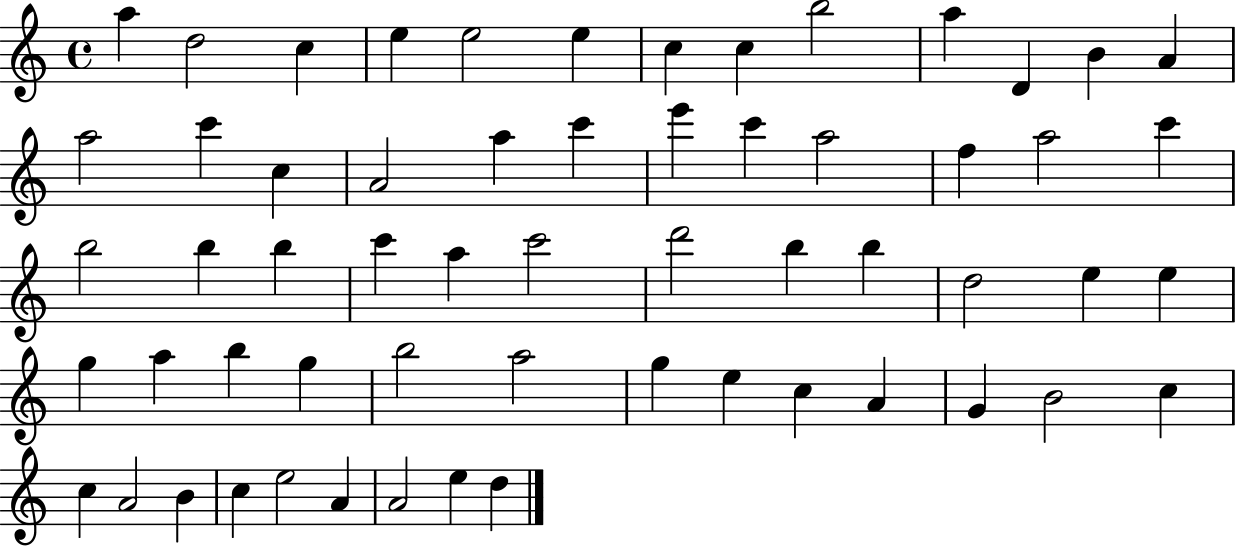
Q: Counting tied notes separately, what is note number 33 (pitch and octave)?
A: B5